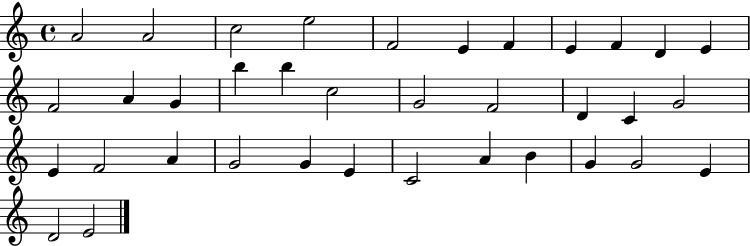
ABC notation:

X:1
T:
M:C
L:1/8
K:C
A4 A4 | c4 e4 | F4 E2 F2 | E2 F2 D2 E2 |
F4 A2 G2 | b2 b2 c4 | G4 F4 | D2 C2 G4 |
E2 F4 A2 | G4 G2 E2 | C4 A2 B2 | G2 G4 E2 |
D4 E4 |]